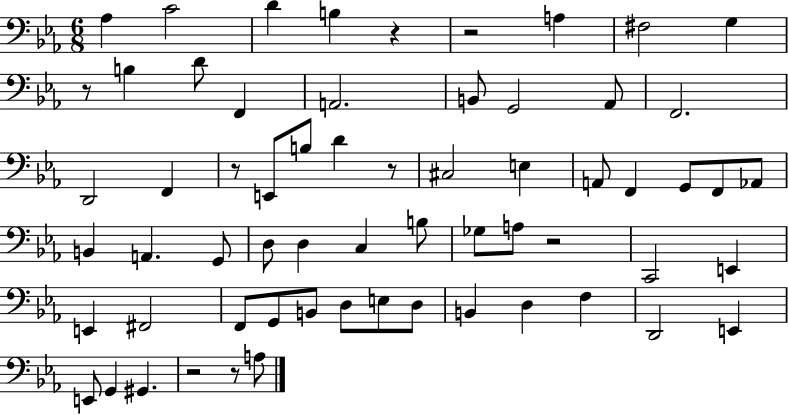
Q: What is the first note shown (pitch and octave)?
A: Ab3